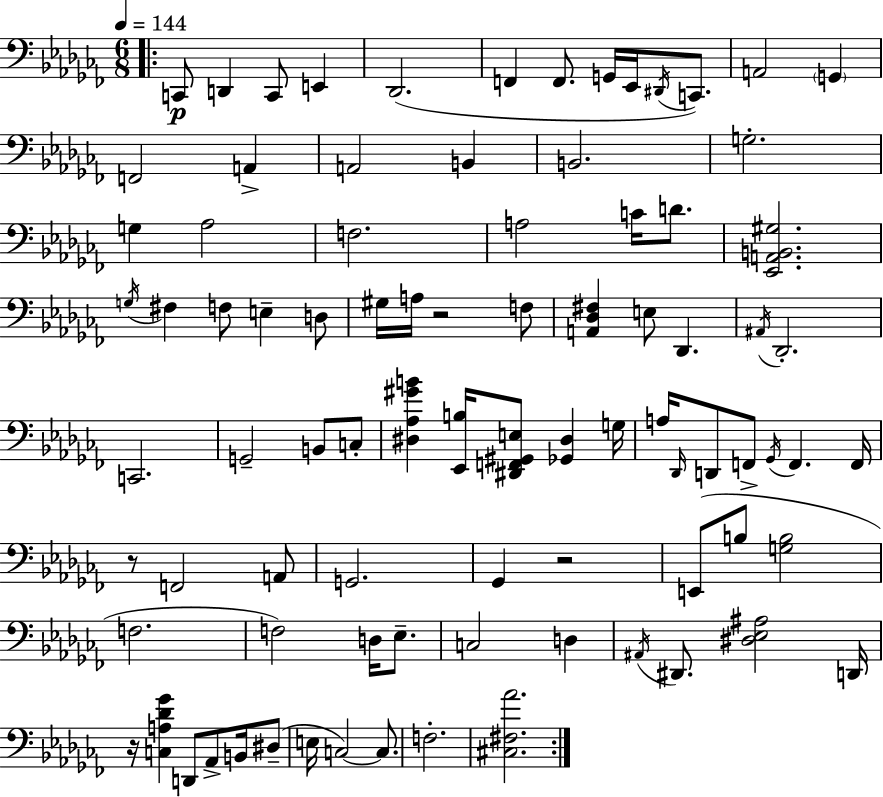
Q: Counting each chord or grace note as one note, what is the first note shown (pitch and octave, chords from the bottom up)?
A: C2